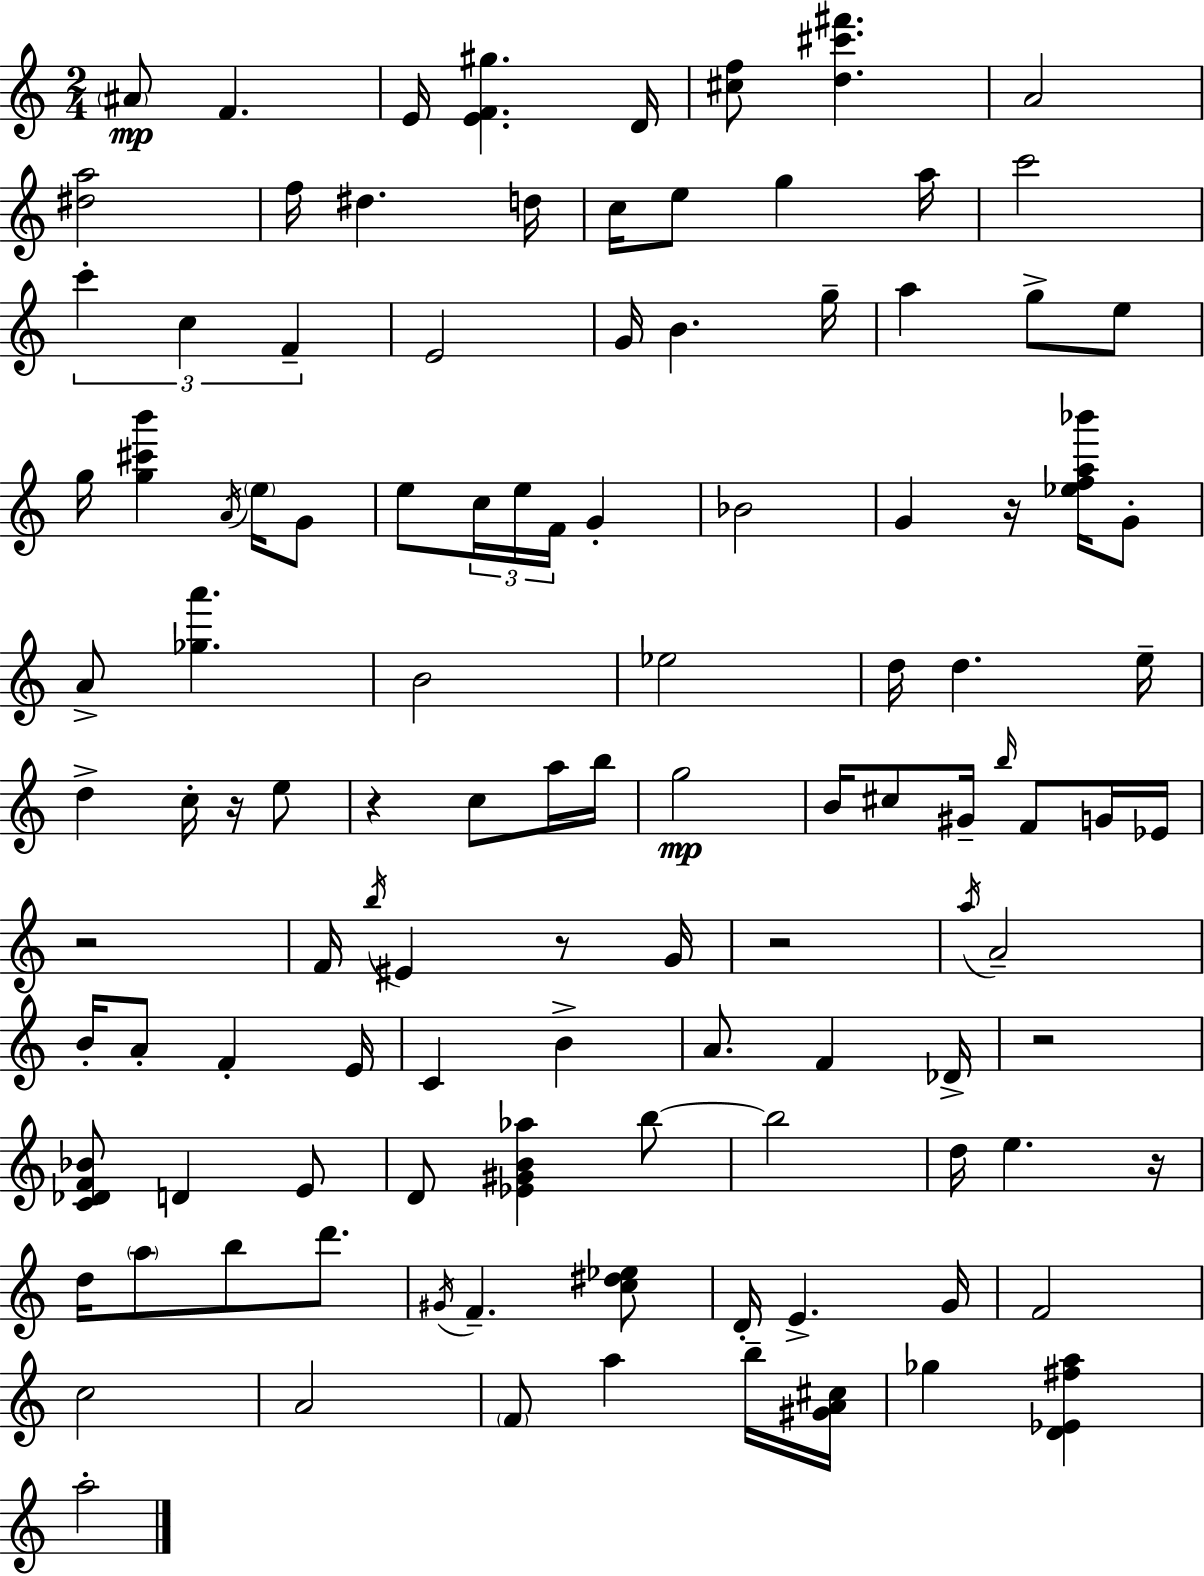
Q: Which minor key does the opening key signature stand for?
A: A minor